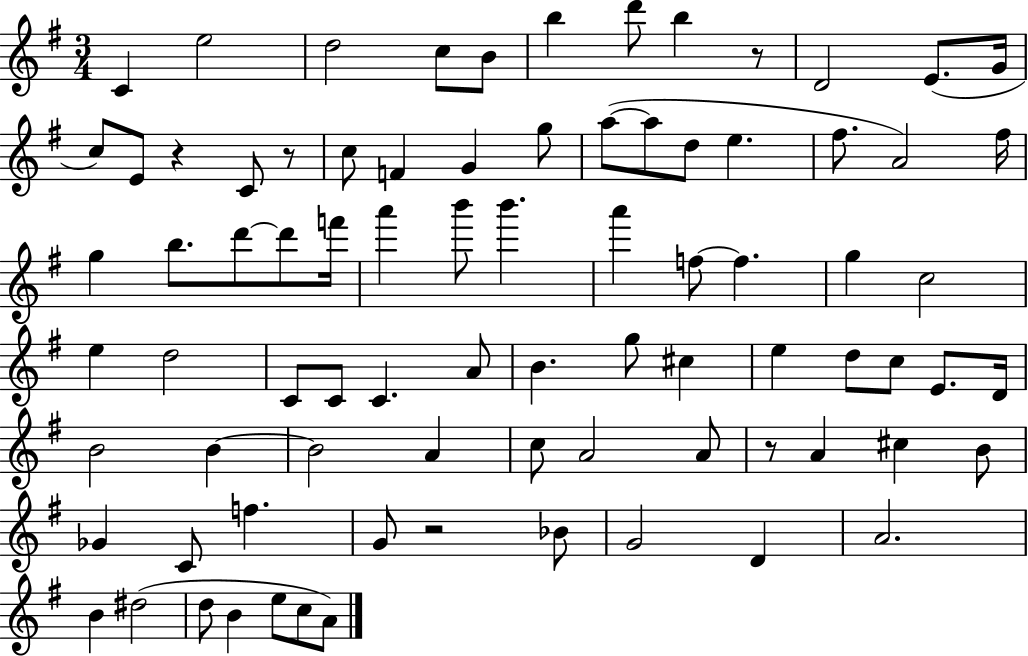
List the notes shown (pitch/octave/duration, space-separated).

C4/q E5/h D5/h C5/e B4/e B5/q D6/e B5/q R/e D4/h E4/e. G4/s C5/e E4/e R/q C4/e R/e C5/e F4/q G4/q G5/e A5/e A5/e D5/e E5/q. F#5/e. A4/h F#5/s G5/q B5/e. D6/e D6/e F6/s A6/q B6/e B6/q. A6/q F5/e F5/q. G5/q C5/h E5/q D5/h C4/e C4/e C4/q. A4/e B4/q. G5/e C#5/q E5/q D5/e C5/e E4/e. D4/s B4/h B4/q B4/h A4/q C5/e A4/h A4/e R/e A4/q C#5/q B4/e Gb4/q C4/e F5/q. G4/e R/h Bb4/e G4/h D4/q A4/h. B4/q D#5/h D5/e B4/q E5/e C5/e A4/e